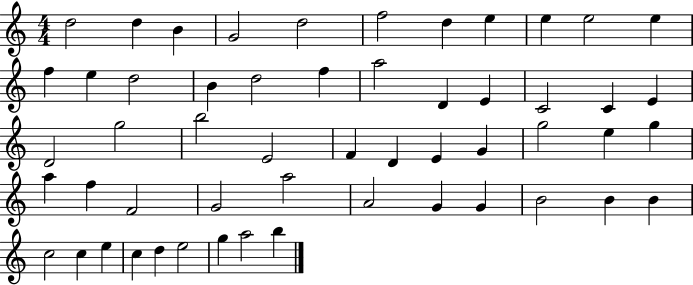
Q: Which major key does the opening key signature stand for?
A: C major